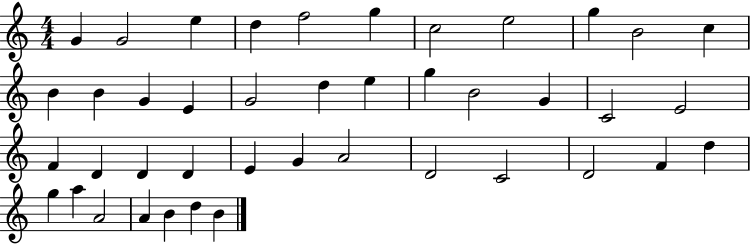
X:1
T:
M:4/4
L:1/8
K:C
G2 G4 e2 | d2 f4 g2 | c4 e4 | g2 B4 c2 |
B2 B2 G2 E2 | G4 d2 e2 | g2 B4 G2 | C4 E4 |
F2 D2 D2 D2 | E2 G2 A4 | D4 C4 | D4 F2 d2 |
g2 a2 A4 | A2 B2 d2 B2 |]